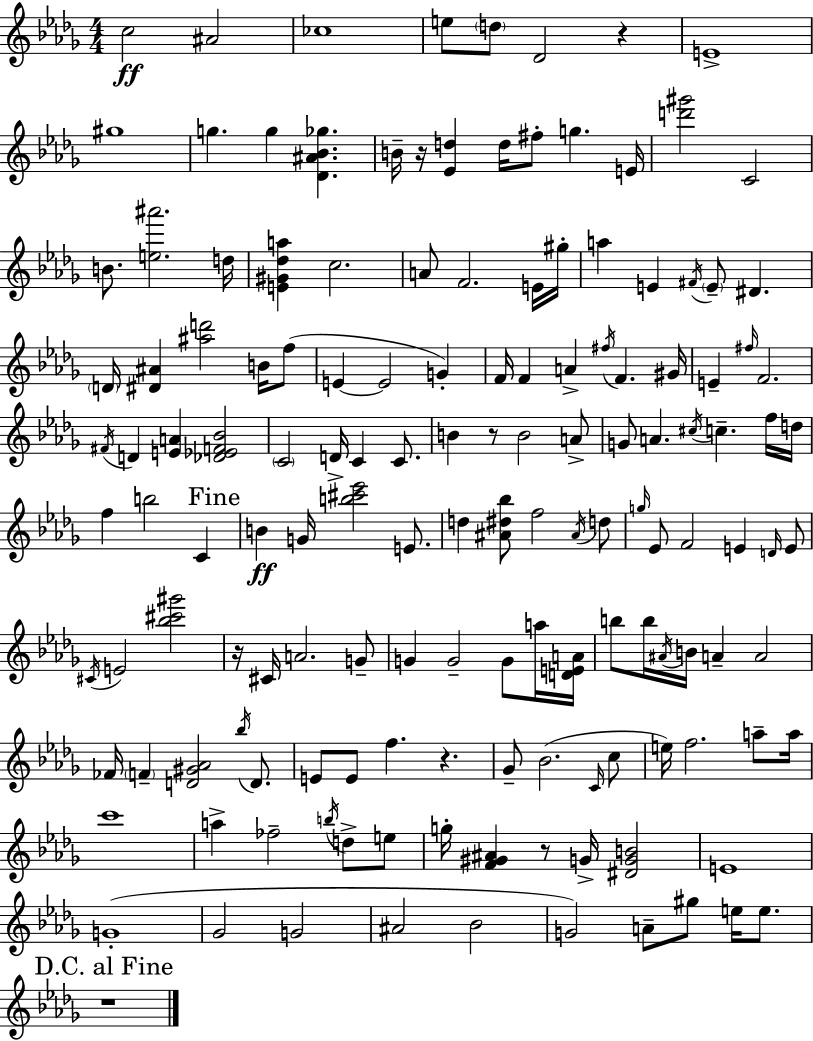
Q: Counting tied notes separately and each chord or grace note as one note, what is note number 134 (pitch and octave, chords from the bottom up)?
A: Bb4